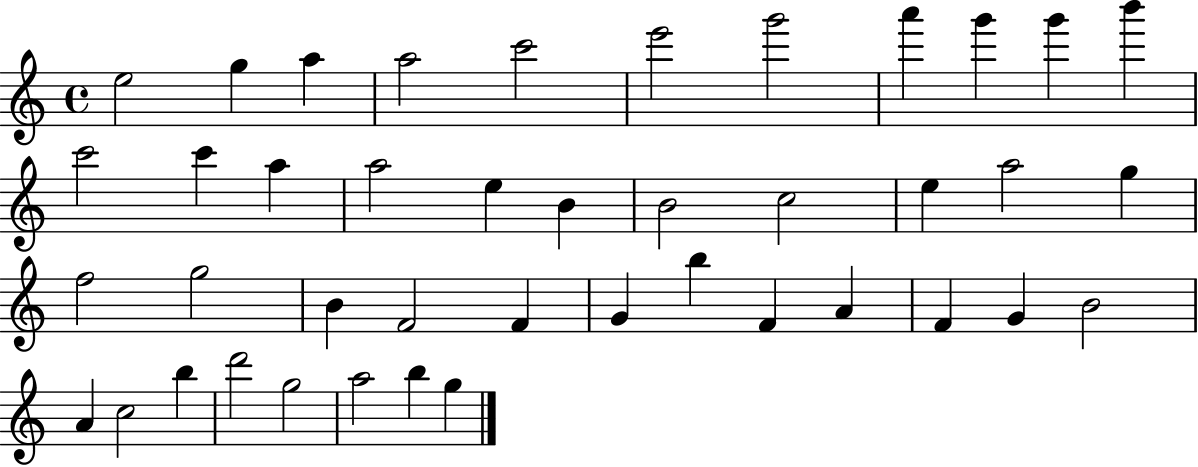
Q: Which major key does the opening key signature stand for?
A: C major